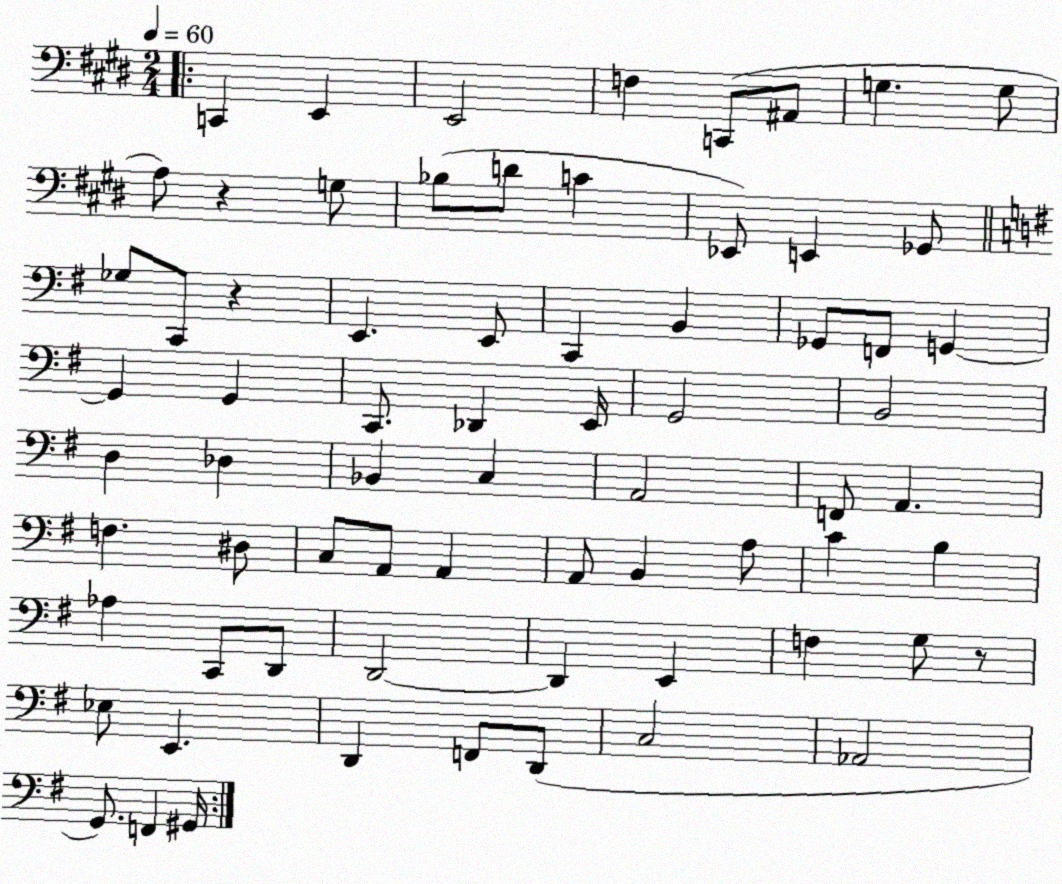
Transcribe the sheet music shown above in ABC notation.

X:1
T:
M:2/4
L:1/8
Q:1/4=60
K:E clef=bass
|: =C,,2 E,,2 | E,,4 | =F,2 (=C,, ^A,, | =G,3 =G, |
A,) z2 =G, | (_B, =D =C2 | _E,,) =E,,2 _G,, ||
K:G clef=bass
_G, C,, z2 | E,,3 E,, | C,,2 B,,2 | _G,, =F,, =G,,2- |
G,,2 G,,2 | C,,3/2 _D,,2 E,,/2 | G,,4 | B,,4 |
D,2 _D,2 | _B,,2 C,2 | A,,4 | =F,, A,,3 |
=F,3 ^D, | C, A,, A,,2 | A,, B,,2 A, | C2 B,2 |
_A,2 C,, D,, | D,,4- | D,,2 E,,2 | =F,2 G, z |
_E, =E,,3 | D,,2 =F,, (D,, | C,4 | _A,,4 |
G,,3/2) =F,,2 ^G,,/2 :|